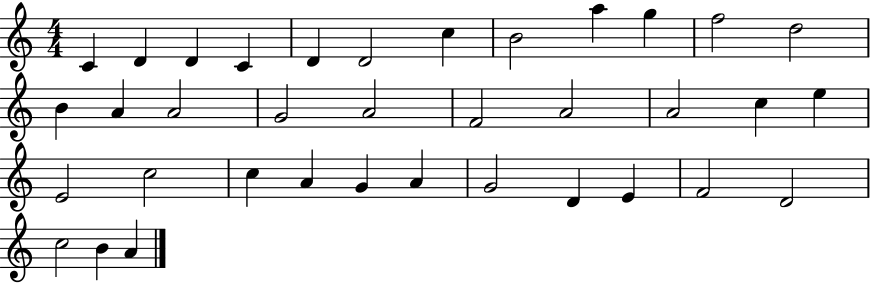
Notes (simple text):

C4/q D4/q D4/q C4/q D4/q D4/h C5/q B4/h A5/q G5/q F5/h D5/h B4/q A4/q A4/h G4/h A4/h F4/h A4/h A4/h C5/q E5/q E4/h C5/h C5/q A4/q G4/q A4/q G4/h D4/q E4/q F4/h D4/h C5/h B4/q A4/q